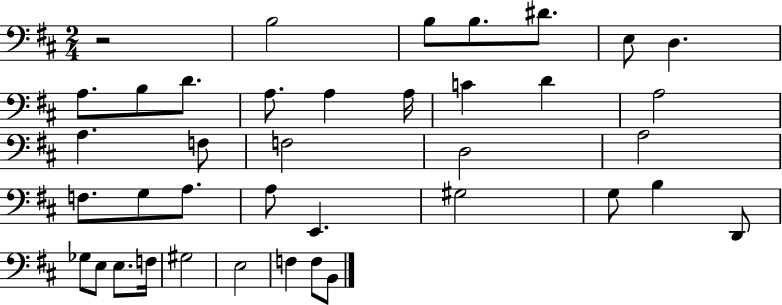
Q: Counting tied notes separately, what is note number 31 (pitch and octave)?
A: E3